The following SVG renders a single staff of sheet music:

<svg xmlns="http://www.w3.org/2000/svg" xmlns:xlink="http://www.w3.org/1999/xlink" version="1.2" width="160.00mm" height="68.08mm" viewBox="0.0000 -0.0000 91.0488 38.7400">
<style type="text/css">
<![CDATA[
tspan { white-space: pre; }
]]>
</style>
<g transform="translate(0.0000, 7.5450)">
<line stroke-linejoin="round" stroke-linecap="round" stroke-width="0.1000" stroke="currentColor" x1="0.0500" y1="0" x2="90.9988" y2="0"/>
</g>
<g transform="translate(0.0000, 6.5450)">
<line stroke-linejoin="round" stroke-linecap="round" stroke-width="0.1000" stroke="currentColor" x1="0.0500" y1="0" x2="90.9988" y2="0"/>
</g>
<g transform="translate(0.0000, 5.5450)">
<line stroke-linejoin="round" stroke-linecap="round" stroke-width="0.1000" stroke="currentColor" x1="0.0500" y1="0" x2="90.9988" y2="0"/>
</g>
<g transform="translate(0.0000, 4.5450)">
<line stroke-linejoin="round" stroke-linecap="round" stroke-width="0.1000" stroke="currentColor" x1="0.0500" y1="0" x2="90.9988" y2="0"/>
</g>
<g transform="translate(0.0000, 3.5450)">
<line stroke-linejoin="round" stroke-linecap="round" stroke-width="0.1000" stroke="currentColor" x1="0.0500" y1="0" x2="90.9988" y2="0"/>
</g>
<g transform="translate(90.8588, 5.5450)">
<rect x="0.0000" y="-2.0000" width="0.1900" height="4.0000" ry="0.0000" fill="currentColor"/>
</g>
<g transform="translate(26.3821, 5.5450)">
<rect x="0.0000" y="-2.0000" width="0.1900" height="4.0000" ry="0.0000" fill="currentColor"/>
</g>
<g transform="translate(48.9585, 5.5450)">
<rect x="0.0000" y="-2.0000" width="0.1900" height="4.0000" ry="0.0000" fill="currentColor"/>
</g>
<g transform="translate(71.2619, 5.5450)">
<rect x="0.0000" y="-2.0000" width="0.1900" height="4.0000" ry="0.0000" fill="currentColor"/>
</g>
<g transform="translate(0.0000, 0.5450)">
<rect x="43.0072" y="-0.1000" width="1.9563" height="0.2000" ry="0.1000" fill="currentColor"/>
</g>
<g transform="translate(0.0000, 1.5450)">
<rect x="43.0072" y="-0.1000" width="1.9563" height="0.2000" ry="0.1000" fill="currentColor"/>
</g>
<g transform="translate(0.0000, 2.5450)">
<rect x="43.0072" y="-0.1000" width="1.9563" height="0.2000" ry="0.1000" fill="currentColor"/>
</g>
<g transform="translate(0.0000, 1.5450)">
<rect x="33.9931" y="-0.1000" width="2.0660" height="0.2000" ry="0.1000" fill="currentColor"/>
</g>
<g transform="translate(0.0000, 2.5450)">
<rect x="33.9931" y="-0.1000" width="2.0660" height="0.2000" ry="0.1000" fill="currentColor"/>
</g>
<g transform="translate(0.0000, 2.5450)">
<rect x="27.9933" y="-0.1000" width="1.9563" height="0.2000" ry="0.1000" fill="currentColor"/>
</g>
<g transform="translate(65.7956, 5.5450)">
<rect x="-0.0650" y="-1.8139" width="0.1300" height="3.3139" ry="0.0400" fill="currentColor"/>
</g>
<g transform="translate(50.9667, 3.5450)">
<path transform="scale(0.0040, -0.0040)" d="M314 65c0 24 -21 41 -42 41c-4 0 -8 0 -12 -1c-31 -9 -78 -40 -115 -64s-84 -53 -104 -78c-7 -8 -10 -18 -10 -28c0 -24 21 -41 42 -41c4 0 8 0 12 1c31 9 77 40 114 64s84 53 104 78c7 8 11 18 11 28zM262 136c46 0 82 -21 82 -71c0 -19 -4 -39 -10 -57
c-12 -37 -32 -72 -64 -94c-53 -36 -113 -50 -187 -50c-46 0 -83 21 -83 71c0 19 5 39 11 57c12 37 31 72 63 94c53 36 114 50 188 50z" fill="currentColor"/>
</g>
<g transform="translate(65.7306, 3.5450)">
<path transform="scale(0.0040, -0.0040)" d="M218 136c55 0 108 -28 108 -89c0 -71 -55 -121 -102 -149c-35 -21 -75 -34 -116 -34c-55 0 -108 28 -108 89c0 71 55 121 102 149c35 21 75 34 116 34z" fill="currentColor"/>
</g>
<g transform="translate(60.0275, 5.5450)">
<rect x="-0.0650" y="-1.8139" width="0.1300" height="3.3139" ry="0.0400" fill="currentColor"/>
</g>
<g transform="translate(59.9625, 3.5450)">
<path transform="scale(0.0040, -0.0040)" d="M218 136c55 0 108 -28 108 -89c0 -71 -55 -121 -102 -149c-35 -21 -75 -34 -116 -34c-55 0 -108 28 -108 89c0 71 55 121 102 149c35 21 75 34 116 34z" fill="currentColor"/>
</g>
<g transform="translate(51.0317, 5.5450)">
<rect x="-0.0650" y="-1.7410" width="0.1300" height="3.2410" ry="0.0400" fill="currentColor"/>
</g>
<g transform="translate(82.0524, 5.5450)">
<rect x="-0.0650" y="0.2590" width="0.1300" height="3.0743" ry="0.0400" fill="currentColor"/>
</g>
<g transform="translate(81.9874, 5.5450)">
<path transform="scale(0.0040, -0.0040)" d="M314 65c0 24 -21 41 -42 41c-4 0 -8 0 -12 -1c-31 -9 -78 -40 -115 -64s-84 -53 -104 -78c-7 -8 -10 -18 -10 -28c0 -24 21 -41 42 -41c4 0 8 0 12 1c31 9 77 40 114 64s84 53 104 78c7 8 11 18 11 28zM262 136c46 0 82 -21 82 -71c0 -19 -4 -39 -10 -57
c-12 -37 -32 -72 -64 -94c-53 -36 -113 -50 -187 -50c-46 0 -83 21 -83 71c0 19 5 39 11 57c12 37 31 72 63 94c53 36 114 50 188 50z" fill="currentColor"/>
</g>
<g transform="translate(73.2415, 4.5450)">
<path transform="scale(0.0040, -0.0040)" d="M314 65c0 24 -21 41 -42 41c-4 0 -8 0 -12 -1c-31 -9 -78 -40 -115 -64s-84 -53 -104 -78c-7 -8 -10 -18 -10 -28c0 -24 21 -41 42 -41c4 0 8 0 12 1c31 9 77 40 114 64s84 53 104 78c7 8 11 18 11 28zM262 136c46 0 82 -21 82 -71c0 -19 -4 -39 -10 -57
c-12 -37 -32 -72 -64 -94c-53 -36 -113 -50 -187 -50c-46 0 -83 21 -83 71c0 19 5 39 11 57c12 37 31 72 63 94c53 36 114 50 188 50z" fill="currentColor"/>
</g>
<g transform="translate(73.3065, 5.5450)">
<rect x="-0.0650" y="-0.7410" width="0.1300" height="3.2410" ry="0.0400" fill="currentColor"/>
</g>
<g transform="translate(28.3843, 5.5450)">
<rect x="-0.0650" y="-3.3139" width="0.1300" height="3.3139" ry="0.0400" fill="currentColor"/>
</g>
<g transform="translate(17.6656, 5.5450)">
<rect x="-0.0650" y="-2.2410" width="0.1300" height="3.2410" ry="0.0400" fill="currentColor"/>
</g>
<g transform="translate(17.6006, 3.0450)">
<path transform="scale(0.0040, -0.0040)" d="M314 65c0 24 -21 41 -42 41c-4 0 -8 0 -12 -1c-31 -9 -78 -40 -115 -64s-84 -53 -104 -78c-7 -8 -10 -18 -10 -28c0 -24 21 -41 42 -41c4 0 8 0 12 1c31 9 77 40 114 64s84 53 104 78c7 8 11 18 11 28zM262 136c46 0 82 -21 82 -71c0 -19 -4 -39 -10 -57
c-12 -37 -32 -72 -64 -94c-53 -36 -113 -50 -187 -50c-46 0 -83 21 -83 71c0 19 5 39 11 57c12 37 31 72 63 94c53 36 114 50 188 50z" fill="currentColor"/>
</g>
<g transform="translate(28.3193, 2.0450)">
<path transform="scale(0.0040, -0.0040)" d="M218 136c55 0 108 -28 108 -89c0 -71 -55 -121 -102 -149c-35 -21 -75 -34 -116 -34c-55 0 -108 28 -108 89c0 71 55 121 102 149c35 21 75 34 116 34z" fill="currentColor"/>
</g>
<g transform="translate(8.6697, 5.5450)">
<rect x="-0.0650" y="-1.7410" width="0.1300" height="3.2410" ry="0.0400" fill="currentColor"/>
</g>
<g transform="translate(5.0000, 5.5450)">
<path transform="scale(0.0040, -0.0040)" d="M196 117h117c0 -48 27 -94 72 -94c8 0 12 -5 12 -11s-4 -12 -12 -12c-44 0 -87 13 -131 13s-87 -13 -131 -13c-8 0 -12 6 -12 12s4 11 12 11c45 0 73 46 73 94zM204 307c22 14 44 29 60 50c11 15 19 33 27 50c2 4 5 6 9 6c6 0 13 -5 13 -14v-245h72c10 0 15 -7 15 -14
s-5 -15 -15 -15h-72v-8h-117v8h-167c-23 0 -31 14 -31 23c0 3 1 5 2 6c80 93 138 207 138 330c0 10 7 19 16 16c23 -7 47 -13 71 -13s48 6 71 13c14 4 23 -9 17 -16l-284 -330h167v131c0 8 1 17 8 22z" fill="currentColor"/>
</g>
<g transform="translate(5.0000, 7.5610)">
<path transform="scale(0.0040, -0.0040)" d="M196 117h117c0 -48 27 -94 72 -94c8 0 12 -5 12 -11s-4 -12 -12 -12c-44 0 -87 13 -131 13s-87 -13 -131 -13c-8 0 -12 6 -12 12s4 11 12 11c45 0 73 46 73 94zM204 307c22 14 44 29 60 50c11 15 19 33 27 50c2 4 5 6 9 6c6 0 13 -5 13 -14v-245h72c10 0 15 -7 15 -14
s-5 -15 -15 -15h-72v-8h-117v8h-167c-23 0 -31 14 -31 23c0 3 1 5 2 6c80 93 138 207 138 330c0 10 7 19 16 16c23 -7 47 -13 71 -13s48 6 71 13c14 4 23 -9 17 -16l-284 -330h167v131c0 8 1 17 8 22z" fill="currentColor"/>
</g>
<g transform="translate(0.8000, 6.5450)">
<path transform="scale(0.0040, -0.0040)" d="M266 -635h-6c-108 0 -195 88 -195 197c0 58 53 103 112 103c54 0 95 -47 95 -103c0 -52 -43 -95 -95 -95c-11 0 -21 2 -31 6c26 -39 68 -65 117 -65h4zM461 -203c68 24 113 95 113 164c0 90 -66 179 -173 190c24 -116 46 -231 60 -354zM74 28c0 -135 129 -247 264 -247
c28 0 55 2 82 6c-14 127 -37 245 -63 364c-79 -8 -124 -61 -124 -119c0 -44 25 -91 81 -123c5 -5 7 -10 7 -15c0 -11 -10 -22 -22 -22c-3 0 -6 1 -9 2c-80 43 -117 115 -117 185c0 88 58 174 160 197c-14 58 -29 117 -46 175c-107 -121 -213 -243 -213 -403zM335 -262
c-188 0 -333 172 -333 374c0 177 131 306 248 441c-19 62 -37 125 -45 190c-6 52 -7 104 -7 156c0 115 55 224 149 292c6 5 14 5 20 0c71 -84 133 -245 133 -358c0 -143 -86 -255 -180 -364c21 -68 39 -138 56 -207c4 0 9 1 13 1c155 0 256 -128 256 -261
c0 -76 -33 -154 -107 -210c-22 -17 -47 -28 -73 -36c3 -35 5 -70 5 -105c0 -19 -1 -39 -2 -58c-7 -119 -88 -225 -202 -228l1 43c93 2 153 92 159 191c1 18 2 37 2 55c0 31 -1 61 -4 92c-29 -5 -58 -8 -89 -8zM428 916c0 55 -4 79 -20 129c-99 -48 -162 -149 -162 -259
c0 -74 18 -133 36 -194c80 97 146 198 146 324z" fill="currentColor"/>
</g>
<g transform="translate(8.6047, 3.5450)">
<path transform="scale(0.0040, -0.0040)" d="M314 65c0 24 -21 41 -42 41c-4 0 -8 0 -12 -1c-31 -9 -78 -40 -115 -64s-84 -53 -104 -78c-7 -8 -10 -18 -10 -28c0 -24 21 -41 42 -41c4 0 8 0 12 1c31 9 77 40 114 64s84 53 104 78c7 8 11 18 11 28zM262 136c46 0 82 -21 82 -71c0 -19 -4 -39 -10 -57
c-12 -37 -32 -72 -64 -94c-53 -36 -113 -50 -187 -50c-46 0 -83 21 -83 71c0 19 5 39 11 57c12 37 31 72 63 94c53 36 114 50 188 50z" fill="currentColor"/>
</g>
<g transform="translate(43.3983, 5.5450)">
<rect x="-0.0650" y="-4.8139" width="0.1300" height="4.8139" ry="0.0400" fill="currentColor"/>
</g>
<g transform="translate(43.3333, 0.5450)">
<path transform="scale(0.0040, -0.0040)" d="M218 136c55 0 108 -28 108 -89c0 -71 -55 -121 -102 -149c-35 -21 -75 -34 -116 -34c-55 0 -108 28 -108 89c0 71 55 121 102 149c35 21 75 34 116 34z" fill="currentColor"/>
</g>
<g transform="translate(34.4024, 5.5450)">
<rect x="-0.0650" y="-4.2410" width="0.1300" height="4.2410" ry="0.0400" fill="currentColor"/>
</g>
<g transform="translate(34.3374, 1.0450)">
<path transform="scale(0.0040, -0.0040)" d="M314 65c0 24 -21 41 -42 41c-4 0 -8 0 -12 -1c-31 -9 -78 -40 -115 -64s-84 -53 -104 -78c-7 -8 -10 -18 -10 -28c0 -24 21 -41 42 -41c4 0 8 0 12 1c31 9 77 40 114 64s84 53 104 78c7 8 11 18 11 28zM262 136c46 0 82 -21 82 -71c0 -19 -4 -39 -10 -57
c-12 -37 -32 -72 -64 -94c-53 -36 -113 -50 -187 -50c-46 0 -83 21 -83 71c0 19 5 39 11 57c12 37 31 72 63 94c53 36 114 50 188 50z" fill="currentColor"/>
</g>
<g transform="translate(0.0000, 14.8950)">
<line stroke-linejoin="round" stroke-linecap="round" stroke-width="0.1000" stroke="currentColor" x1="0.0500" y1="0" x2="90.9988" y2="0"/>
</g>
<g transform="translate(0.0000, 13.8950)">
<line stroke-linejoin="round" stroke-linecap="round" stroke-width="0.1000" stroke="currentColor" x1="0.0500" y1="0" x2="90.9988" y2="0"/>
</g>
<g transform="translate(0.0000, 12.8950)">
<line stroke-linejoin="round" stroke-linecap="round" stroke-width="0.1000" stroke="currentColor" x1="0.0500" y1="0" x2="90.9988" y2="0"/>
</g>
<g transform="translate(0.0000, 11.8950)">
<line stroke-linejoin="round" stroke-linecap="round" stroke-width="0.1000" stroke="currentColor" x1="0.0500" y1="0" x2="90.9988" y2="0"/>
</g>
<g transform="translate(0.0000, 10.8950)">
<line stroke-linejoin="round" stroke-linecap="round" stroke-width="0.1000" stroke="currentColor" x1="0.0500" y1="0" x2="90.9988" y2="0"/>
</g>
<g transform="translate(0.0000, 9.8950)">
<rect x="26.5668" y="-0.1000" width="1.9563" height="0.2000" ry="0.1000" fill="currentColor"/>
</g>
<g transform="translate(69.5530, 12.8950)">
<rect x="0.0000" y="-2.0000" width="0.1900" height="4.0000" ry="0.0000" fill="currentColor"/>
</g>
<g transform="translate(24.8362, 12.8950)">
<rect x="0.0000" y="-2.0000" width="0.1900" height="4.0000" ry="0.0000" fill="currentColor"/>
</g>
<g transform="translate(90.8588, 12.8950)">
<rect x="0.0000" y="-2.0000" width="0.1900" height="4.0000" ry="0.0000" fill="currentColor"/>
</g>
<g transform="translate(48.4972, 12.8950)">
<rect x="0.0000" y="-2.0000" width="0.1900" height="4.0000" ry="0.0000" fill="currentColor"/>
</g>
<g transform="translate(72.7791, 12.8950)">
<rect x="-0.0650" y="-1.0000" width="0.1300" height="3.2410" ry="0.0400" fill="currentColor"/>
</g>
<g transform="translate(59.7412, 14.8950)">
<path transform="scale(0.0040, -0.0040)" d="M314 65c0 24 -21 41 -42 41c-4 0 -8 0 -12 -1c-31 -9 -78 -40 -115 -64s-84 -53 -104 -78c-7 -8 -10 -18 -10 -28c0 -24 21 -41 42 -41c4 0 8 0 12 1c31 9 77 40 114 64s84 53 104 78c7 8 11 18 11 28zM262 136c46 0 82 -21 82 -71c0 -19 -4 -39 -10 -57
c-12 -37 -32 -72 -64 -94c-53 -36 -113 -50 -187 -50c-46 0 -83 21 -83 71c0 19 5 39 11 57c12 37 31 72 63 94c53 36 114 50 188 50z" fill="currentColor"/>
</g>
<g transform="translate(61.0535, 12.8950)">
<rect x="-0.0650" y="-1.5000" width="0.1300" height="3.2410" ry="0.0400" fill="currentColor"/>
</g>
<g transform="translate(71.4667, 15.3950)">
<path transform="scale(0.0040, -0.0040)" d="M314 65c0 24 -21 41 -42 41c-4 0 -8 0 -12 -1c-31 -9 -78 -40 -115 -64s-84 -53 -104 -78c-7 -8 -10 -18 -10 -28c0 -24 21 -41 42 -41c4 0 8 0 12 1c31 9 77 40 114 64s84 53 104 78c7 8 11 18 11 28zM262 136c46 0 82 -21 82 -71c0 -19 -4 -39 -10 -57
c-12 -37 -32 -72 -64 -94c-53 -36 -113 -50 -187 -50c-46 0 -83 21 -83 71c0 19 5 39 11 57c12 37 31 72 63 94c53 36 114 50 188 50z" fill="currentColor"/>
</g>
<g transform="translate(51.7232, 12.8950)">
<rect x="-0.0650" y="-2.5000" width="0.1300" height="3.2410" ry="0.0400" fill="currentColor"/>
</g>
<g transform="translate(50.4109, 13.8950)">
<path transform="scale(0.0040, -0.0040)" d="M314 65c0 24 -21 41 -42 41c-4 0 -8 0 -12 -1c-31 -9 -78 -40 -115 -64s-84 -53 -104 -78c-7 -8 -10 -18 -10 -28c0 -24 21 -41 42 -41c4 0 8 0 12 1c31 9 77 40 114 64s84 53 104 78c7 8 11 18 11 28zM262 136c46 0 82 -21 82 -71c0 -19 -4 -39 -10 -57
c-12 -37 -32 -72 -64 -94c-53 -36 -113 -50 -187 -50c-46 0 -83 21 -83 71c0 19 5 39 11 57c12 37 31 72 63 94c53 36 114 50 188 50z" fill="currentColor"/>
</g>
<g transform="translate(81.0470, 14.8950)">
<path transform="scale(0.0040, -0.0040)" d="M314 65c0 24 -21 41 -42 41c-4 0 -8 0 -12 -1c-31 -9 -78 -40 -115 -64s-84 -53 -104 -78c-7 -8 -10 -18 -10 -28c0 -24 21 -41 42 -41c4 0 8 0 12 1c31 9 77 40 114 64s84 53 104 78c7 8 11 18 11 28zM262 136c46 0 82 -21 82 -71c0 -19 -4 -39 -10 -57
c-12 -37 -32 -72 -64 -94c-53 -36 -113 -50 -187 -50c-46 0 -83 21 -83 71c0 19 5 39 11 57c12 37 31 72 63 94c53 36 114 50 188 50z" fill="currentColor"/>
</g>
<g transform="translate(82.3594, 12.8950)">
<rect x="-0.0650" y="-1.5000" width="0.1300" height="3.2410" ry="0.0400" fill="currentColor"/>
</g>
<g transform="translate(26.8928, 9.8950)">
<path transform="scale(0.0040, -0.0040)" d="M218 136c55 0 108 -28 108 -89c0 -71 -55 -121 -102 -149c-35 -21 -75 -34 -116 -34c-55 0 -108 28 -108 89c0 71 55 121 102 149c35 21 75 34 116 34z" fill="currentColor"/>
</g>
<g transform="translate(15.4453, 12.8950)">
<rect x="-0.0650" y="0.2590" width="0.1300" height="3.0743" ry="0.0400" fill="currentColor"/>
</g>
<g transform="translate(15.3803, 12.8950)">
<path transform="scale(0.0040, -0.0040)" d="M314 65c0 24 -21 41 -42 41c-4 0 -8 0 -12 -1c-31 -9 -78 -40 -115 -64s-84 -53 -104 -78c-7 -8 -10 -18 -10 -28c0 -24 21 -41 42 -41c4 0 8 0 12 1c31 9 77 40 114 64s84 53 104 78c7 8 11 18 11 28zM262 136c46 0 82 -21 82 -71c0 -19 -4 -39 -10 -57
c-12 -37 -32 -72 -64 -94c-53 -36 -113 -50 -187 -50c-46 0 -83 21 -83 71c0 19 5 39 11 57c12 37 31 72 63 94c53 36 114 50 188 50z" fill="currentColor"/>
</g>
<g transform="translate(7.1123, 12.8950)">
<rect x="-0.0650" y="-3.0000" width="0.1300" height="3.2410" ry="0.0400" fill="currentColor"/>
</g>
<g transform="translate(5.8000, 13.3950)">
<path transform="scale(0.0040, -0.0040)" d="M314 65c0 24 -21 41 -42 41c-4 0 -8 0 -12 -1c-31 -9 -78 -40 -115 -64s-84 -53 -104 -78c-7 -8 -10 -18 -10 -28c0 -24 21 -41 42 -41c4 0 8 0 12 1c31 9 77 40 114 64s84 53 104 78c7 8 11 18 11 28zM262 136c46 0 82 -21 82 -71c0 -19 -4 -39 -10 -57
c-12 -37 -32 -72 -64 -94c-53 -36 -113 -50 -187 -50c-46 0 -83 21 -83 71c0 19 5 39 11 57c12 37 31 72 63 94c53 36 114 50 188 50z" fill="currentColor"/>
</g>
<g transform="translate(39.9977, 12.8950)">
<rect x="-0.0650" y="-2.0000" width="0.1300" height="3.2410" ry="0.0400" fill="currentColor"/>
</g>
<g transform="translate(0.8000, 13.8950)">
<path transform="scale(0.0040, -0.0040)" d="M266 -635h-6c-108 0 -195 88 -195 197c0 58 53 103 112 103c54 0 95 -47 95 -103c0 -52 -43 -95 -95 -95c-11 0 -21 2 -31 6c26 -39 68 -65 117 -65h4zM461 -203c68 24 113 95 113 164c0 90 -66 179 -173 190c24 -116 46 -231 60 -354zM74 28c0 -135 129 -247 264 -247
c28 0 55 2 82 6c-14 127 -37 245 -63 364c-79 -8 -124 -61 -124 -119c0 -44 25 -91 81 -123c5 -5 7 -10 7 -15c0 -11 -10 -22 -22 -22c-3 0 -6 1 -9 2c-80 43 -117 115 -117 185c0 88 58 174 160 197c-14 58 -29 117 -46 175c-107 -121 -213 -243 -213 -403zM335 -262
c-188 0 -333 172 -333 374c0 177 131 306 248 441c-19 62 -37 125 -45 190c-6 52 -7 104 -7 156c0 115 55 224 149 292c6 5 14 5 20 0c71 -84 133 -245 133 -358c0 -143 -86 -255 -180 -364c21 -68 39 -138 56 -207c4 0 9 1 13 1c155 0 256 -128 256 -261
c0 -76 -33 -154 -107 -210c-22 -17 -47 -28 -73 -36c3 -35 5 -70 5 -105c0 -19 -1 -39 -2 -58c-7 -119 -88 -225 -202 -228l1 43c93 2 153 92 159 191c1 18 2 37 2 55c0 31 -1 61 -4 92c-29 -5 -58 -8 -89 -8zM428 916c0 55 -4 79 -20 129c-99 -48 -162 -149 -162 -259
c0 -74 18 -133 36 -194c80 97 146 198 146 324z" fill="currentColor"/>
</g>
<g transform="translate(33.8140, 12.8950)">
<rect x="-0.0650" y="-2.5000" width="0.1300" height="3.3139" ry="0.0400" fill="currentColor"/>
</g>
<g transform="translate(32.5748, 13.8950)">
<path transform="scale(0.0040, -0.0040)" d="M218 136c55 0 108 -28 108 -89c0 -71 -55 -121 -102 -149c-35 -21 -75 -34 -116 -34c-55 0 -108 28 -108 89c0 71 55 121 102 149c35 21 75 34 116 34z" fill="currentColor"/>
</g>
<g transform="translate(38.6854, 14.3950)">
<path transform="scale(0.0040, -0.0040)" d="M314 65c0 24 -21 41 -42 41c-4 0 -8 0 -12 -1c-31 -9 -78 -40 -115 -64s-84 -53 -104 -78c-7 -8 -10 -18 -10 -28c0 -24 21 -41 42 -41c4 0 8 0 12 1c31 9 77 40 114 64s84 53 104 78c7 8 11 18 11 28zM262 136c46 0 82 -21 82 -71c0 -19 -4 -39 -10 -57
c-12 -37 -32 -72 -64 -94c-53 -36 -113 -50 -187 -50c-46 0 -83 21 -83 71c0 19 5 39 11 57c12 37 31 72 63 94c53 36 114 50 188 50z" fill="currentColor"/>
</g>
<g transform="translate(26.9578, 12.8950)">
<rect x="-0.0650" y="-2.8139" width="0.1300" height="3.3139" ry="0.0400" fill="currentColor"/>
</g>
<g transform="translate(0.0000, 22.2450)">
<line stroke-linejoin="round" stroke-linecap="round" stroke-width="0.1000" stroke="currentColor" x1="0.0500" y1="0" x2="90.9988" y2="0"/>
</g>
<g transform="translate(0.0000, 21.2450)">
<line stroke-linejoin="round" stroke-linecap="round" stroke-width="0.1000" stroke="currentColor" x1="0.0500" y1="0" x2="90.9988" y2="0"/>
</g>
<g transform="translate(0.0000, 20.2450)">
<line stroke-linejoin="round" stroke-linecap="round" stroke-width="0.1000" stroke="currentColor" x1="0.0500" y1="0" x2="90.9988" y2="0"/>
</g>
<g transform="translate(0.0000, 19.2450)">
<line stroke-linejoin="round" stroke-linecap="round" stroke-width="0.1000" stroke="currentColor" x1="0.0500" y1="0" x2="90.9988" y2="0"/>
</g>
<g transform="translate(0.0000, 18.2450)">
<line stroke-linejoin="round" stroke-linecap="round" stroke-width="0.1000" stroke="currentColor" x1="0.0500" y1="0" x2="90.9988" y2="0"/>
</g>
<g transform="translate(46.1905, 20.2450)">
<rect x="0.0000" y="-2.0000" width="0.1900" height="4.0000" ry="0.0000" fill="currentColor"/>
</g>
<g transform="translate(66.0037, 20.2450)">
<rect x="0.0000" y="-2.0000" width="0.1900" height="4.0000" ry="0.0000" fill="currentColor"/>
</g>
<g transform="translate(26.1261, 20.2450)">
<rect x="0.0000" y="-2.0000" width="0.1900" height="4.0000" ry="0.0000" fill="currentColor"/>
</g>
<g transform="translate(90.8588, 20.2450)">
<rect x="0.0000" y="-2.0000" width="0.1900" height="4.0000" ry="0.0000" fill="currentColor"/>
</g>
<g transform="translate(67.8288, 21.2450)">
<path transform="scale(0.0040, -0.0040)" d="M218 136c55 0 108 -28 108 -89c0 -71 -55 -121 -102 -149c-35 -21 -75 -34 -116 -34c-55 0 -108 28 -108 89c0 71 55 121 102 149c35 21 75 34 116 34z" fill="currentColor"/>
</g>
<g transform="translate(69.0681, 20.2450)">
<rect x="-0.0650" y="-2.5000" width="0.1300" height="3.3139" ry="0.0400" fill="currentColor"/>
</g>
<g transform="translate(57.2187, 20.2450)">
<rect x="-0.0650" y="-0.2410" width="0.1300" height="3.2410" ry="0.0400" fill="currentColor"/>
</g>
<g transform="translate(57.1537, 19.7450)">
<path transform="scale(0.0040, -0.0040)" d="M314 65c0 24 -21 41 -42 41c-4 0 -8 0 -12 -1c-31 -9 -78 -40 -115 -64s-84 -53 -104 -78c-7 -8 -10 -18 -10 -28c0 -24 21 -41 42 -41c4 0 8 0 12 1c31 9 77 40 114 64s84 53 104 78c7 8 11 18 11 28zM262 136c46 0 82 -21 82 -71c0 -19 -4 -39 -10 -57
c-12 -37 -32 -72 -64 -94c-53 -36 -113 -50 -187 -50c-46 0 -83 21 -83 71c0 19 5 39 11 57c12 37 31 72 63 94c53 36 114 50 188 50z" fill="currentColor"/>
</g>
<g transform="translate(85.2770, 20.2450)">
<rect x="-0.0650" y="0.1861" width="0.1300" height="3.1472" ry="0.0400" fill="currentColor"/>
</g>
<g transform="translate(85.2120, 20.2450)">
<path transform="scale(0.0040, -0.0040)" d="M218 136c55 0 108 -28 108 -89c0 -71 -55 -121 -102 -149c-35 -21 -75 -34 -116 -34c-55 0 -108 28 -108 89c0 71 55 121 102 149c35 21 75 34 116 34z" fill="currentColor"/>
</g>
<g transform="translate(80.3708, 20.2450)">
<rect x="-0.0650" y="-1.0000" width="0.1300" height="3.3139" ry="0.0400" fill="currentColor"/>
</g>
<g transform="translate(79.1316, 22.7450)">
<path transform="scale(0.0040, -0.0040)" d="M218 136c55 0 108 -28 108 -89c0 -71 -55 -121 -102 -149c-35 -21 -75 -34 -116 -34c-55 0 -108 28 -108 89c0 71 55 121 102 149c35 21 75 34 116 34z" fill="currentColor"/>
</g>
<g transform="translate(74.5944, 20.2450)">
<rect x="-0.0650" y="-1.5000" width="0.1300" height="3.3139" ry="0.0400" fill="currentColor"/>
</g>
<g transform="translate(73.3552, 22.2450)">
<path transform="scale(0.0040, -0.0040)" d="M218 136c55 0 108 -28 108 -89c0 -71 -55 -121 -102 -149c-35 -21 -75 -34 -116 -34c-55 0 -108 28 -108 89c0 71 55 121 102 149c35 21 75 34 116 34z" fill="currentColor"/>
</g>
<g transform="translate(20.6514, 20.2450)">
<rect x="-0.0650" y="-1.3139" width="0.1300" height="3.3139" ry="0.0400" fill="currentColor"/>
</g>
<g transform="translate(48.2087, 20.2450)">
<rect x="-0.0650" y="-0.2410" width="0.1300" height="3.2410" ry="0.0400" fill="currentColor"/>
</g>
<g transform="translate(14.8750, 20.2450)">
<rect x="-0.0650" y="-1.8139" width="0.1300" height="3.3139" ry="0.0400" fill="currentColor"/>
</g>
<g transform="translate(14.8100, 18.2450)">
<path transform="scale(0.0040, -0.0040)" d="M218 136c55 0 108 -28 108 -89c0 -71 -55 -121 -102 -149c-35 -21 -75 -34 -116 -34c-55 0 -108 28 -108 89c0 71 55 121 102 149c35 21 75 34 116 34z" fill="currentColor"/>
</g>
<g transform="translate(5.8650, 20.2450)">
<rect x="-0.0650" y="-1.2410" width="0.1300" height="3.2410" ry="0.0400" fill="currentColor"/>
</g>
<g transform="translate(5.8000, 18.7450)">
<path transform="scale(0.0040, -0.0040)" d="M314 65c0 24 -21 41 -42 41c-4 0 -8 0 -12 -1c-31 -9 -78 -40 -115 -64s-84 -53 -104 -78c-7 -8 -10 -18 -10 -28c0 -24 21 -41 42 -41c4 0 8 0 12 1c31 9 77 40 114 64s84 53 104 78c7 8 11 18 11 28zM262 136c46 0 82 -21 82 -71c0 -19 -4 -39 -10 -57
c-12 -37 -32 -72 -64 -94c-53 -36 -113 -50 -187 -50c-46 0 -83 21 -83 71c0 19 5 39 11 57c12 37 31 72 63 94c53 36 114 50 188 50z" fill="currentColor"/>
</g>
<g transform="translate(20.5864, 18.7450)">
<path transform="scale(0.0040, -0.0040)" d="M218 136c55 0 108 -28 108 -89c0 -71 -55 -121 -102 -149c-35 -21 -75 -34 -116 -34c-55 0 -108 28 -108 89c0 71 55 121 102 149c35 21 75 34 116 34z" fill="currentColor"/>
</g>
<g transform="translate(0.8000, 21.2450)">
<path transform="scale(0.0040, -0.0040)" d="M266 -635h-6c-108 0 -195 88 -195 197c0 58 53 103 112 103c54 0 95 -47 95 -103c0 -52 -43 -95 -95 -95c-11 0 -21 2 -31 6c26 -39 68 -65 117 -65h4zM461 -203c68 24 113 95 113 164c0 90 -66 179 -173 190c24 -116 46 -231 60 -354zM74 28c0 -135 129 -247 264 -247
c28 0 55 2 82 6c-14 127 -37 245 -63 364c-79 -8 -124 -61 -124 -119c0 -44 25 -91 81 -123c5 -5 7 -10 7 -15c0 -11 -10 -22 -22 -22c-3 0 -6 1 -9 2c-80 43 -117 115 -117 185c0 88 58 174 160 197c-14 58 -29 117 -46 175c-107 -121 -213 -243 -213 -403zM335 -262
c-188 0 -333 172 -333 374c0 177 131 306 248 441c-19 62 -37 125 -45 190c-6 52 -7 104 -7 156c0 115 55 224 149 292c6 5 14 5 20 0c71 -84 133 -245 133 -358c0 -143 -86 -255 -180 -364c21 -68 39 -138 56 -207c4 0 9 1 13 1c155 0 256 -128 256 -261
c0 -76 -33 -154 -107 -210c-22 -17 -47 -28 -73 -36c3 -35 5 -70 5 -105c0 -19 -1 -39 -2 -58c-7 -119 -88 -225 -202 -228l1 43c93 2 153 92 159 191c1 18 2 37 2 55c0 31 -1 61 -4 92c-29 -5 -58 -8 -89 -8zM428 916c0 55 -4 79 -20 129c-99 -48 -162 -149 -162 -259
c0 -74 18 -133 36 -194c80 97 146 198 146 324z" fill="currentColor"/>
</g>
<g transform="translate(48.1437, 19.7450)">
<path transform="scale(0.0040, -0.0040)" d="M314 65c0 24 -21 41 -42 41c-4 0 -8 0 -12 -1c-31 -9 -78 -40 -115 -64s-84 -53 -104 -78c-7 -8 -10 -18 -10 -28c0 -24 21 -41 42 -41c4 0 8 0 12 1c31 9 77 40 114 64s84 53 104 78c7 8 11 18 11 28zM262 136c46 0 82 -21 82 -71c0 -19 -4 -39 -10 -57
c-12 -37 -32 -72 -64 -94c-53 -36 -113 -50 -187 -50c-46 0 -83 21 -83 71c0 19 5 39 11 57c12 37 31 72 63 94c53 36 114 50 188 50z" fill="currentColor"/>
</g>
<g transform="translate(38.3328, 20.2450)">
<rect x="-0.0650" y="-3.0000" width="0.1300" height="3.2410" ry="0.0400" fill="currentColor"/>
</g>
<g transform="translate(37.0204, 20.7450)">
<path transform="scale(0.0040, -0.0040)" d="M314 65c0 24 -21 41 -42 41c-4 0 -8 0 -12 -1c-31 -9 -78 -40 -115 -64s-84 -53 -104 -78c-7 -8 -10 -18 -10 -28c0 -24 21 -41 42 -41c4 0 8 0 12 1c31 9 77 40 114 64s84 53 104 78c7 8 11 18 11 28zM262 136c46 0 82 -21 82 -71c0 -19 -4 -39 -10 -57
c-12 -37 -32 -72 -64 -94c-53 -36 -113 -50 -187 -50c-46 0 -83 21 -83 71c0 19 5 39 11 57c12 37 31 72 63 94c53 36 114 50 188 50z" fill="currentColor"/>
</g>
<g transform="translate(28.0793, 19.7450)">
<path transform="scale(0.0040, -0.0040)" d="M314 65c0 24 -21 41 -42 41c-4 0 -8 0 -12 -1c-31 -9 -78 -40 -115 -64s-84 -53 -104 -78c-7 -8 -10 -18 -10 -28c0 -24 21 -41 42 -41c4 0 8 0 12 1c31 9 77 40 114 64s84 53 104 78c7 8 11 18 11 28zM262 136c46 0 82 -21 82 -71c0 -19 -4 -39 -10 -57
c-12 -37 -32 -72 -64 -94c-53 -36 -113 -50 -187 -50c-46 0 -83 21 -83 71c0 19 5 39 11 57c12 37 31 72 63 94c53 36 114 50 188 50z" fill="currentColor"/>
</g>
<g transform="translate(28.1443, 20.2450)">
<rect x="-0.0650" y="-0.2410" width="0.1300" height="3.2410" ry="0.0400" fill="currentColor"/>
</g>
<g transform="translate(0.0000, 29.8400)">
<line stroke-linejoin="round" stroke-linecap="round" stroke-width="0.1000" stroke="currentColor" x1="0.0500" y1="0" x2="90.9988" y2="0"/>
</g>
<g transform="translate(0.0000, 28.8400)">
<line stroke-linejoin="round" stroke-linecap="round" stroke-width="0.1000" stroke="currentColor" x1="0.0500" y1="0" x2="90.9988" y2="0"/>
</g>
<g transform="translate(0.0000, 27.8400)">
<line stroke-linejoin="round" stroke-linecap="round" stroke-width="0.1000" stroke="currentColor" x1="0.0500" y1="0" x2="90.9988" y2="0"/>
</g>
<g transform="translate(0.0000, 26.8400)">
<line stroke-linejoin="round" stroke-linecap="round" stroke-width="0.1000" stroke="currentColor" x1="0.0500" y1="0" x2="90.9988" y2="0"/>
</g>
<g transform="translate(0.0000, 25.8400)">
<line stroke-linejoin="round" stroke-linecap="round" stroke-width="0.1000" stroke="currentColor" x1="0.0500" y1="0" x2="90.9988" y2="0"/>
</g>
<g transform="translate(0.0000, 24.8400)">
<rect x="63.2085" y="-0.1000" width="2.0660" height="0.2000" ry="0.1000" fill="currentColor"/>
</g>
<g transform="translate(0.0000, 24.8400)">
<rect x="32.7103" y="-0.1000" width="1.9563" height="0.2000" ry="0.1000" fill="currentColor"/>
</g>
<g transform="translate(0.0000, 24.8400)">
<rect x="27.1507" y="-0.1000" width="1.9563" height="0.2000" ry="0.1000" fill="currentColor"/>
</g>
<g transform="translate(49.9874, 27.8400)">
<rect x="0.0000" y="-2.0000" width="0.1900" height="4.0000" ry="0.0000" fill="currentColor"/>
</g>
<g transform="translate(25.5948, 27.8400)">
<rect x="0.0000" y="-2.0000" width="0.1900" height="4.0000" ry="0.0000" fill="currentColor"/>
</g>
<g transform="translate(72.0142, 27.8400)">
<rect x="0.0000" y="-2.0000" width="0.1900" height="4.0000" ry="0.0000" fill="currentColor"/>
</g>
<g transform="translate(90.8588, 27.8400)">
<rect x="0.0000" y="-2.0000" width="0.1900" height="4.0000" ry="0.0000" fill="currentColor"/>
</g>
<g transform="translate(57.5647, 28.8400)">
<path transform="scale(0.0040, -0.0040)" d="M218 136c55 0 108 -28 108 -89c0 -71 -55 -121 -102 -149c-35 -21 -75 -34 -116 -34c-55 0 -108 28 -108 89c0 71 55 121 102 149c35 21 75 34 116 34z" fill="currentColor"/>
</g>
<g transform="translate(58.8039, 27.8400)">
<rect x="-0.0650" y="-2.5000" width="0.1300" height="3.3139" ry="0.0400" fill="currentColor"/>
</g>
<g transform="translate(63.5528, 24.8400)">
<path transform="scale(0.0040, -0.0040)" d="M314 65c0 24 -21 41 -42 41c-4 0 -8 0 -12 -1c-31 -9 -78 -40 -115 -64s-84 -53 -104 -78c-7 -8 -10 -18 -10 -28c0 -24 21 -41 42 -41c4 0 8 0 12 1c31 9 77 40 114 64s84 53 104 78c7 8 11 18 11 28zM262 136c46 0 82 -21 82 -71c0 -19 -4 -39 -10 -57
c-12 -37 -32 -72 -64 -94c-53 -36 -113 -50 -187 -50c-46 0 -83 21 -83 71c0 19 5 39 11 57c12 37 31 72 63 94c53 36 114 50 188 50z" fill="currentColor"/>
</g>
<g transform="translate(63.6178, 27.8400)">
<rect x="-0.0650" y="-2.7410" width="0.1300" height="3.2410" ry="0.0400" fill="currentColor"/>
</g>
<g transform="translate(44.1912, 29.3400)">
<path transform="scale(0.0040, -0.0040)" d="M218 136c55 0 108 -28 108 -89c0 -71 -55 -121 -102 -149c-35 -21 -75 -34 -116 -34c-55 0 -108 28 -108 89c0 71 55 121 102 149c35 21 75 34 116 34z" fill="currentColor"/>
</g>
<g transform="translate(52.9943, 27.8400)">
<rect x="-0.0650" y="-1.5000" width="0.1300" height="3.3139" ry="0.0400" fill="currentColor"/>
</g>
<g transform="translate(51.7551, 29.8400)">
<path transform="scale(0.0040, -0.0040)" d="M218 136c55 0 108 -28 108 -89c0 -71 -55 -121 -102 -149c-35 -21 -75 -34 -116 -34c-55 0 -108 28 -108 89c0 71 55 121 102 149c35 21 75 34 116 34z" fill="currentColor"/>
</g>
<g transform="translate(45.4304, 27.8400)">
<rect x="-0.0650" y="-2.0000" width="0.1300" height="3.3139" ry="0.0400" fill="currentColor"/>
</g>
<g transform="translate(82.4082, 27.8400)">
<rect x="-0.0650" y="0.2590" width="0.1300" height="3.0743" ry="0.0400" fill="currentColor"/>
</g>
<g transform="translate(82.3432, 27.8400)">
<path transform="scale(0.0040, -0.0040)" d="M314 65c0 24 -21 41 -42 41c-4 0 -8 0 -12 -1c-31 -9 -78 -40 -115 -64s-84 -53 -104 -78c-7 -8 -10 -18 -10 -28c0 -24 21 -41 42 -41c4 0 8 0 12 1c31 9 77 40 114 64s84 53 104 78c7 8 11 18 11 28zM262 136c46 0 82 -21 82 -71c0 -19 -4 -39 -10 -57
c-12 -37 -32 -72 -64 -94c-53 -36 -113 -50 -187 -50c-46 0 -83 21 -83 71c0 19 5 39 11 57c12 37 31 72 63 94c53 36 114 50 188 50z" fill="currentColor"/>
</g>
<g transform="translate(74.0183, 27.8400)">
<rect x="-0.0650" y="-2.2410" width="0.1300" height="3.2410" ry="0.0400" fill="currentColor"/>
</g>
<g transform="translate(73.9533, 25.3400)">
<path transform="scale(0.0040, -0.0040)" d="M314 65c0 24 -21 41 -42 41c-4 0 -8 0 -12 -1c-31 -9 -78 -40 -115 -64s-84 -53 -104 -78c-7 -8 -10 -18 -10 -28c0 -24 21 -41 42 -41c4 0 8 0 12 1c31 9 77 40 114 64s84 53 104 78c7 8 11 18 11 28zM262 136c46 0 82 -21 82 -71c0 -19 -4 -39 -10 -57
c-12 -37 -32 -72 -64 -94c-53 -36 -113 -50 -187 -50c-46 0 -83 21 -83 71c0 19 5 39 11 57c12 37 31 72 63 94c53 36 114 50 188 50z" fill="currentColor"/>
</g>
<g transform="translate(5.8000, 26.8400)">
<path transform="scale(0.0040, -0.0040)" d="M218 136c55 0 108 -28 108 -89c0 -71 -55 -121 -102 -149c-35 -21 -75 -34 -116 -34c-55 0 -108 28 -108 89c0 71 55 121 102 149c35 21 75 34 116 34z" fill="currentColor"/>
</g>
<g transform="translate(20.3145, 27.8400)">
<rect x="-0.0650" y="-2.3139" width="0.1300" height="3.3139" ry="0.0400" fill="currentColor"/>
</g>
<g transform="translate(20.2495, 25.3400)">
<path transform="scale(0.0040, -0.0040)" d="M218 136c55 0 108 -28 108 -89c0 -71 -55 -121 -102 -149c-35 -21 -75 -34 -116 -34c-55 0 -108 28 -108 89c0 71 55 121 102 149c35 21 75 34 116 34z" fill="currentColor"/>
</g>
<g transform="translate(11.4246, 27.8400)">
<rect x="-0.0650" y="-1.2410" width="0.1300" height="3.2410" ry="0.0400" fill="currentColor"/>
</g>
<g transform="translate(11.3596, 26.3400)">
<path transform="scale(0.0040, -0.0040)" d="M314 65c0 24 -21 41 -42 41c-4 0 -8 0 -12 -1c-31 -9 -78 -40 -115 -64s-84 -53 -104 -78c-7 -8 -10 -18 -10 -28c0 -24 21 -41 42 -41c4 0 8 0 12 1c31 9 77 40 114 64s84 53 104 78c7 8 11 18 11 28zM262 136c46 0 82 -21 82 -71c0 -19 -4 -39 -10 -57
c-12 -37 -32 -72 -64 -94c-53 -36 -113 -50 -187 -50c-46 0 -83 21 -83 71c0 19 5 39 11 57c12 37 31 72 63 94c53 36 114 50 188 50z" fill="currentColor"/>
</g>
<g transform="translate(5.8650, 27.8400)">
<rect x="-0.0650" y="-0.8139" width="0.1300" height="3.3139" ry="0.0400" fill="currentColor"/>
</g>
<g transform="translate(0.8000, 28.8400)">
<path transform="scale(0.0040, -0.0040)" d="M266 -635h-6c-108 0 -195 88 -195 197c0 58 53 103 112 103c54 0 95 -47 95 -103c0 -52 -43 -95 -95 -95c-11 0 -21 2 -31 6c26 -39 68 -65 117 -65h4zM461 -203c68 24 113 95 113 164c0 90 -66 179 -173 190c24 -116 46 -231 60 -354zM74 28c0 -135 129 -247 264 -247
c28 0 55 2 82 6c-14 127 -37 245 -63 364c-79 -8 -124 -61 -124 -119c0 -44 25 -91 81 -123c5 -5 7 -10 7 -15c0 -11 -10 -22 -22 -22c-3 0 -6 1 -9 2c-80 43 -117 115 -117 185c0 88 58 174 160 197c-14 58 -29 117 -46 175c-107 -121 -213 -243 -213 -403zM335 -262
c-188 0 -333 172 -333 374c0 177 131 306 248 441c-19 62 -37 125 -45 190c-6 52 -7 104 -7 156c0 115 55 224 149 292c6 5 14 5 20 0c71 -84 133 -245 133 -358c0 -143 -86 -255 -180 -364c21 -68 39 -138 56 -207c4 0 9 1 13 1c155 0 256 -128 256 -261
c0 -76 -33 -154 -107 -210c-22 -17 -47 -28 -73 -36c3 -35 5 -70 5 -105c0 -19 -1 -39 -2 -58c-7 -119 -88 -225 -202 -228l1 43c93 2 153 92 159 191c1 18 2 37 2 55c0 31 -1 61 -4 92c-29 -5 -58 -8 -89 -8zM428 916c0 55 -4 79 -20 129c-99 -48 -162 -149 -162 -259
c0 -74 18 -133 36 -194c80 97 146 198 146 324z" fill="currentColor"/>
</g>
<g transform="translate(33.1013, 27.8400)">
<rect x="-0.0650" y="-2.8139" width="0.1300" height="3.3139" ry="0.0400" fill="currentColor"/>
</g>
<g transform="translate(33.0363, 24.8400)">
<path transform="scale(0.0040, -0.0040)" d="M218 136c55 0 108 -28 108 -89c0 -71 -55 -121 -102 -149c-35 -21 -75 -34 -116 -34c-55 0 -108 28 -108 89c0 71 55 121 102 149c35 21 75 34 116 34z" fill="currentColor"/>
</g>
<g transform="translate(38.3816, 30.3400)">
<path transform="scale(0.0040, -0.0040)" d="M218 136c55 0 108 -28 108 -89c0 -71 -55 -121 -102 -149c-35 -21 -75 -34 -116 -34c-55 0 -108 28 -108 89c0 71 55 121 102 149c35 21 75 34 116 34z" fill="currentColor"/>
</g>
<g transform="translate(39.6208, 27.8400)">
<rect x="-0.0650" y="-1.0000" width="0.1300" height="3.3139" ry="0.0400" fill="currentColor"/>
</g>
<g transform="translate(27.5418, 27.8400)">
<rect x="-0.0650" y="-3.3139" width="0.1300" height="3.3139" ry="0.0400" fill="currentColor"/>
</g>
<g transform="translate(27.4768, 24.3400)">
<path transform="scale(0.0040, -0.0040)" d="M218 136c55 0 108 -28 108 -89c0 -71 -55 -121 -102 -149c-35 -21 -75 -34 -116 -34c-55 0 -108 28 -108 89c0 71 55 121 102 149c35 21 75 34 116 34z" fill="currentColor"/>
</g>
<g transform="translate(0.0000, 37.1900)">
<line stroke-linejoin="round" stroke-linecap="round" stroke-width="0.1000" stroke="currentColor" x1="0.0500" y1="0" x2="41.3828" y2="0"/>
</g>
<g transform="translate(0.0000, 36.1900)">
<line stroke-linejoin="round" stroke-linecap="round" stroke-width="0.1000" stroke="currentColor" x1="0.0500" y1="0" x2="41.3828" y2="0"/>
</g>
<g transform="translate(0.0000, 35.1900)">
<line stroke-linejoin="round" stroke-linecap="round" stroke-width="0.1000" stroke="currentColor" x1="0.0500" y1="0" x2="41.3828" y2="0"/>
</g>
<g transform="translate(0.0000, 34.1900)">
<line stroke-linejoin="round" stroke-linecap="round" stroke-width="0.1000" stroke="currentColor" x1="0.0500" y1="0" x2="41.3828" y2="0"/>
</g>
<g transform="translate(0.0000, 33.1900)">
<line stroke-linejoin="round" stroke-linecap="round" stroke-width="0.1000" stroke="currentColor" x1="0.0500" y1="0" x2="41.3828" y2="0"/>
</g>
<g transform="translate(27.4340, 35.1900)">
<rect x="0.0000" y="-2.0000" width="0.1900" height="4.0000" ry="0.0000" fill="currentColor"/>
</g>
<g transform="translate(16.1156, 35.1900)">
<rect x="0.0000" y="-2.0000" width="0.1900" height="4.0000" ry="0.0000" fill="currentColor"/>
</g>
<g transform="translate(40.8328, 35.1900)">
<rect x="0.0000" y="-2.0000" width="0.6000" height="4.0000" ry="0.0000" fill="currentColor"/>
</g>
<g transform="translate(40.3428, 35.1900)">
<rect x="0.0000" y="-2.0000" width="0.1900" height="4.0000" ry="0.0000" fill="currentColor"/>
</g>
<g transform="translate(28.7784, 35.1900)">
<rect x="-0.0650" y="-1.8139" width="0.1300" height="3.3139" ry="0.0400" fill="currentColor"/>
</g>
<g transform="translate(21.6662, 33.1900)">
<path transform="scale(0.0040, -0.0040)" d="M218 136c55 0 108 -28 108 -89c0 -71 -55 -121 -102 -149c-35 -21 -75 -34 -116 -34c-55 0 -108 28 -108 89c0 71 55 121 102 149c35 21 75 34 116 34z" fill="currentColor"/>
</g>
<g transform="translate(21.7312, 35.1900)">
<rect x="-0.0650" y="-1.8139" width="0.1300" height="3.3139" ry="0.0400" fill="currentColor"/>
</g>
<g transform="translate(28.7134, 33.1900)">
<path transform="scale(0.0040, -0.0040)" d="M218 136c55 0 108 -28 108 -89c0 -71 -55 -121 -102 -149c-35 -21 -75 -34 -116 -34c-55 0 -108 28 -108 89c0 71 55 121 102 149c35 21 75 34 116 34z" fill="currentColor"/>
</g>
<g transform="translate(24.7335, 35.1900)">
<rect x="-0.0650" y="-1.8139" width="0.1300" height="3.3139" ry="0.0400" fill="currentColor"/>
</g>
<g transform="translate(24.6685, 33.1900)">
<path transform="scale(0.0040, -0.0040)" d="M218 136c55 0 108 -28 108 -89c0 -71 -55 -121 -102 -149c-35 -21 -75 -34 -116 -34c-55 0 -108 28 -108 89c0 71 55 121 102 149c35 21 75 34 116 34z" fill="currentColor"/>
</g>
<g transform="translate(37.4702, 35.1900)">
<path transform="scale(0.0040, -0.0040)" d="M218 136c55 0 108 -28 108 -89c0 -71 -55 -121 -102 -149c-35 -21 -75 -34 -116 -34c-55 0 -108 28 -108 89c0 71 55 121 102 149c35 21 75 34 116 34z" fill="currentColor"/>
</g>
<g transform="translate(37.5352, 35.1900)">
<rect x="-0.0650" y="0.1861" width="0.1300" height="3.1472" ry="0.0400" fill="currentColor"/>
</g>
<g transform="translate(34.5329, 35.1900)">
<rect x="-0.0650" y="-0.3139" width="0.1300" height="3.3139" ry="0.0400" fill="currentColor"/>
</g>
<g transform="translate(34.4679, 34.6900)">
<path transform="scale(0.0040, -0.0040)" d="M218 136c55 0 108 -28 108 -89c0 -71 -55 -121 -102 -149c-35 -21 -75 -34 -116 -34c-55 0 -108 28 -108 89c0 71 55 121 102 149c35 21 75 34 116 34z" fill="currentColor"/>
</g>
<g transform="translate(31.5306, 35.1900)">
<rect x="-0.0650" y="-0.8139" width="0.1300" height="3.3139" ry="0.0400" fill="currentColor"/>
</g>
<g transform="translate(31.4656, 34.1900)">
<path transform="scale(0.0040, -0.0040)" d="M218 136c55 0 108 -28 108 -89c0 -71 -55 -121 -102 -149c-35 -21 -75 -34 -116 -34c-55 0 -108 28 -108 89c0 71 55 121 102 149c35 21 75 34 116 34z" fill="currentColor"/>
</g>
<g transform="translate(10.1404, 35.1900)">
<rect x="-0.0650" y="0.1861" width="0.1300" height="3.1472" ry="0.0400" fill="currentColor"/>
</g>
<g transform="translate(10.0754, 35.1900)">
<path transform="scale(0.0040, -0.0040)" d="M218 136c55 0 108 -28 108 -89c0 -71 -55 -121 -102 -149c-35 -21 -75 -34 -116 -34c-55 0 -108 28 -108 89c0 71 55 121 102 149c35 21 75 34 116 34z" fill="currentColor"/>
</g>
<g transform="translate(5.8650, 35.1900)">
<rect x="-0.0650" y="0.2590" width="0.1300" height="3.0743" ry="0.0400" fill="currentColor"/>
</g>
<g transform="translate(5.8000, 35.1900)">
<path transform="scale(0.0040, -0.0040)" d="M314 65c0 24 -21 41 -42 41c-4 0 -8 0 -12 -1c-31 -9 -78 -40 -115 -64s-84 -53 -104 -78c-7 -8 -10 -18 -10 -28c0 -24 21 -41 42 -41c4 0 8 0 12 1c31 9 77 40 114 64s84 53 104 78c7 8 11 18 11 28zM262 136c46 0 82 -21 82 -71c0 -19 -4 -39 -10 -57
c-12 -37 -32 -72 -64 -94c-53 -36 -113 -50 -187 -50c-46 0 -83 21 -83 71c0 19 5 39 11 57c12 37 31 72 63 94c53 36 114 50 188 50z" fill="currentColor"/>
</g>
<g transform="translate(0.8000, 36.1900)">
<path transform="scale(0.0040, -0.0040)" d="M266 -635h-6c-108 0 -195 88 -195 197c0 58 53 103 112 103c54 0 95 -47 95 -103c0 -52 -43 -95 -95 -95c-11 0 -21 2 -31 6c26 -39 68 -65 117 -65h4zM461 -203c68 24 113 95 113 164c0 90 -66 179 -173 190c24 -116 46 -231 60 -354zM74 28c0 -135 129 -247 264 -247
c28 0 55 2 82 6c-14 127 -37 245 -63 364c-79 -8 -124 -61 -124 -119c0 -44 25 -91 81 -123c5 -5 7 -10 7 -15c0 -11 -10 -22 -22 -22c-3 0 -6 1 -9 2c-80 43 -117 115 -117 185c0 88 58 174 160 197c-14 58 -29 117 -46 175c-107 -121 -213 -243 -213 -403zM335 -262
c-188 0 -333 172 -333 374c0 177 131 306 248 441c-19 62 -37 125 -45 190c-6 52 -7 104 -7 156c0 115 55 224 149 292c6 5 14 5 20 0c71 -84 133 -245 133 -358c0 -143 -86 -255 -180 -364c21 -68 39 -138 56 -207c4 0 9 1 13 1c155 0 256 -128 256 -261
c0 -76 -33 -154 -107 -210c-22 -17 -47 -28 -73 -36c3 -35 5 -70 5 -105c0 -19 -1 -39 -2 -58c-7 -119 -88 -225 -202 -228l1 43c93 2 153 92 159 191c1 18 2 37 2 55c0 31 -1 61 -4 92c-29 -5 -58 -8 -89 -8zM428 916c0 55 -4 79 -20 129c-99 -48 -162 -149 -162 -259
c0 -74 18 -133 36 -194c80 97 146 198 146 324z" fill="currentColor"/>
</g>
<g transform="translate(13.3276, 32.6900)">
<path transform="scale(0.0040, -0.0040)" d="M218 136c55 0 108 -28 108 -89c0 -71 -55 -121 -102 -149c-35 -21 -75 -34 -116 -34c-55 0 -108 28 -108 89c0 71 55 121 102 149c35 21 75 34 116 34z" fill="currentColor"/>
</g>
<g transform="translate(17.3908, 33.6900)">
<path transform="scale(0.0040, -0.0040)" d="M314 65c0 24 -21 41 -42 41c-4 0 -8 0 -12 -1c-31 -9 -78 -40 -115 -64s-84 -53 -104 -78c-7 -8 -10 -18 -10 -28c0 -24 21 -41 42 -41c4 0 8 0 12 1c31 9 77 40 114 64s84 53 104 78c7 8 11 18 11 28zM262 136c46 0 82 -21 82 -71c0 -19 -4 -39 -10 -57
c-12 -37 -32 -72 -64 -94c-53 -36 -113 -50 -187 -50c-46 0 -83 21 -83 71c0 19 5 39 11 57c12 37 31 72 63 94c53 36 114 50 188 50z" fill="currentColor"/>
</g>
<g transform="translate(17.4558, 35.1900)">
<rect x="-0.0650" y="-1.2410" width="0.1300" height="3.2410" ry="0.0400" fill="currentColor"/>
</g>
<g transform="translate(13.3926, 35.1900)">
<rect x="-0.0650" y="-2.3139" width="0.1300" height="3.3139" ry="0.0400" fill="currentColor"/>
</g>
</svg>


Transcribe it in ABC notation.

X:1
T:
M:4/4
L:1/8
K:C
f4 g4 | b2 d'4 e'2 | f4 f2 f2 | d4 B4 |
A4 B4 | a2 G2 F4 | G4 E4 | D4 E4 |
e4 f2 e2 | c4 A4 | c4 c4 | G2 E2 D2 B2 |
d2 e4 g2 | b2 a2 D2 F2 | E2 G2 a4 | g4 B4 |
B4 B2 g2 | e4 f2 f2 | f2 d2 c2 B2 |]